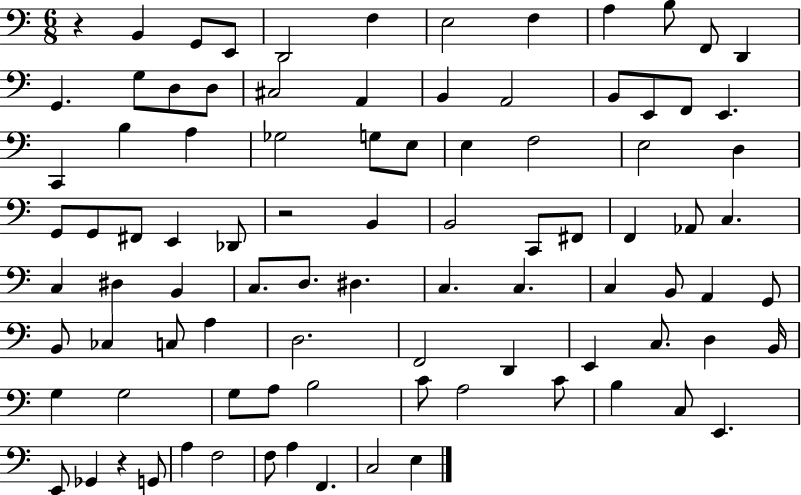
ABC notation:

X:1
T:
M:6/8
L:1/8
K:C clef=bass
z2 B,,2 G,, E,, | D,,4 F,2 | E,4 F,2 | A,2 B, F,, D,,2 |
G,,3 G, D, D, | ^C,4 A,,2 | B,,2 A,,4 | B,, E,, F,, E,,3 |
C,,2 B,2 A,2 | _G,4 =G, E, | E,2 F,4 | E,4 D,2 |
G,, G,, ^F,, E,,2 _D,, | z4 B,,2 | B,,4 C,, ^F,, | F,,2 _A,, C,3 |
C,2 ^D,2 B,,2 | C,3/2 D,3/2 ^D,3 | C,3 C,3 | C,2 B,, A,,2 G,, |
B,, _C,2 =C, A,2 | D,6 | F,,4 D,,2 | E,,2 C,3/2 D,2 B,,/2 |
G,2 G,4 | G, A, B,4 | C A,4 C | B,2 C, E,,3 |
E,, _G,,2 z2 =G,, | A,2 F,4 | F, A,2 F,,3 | C,4 E,2 |]